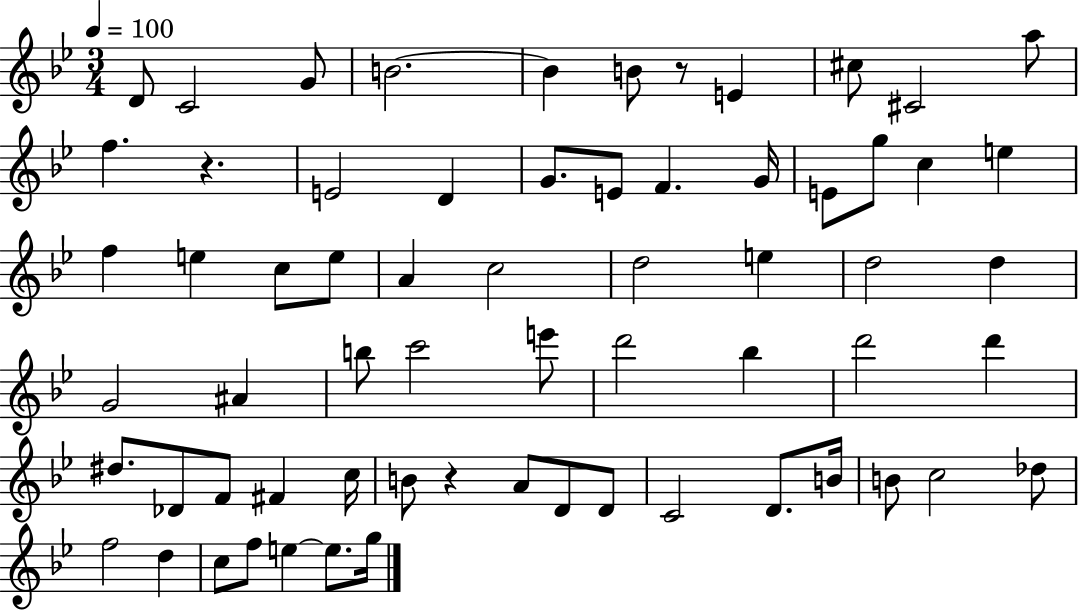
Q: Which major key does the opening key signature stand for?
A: Bb major